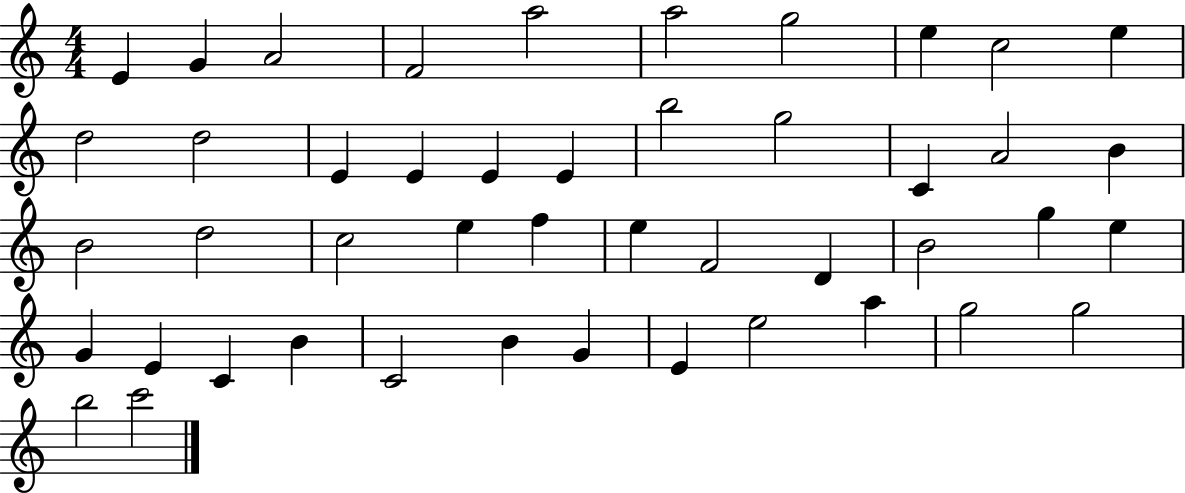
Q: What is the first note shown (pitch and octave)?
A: E4